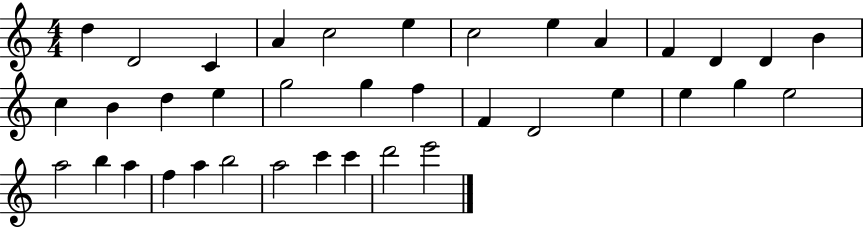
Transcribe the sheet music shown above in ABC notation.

X:1
T:
M:4/4
L:1/8
K:C
d2 D4 C2 | A2 c4 e2 | c4 e2 A2 | F2 D2 D2 B2 |
c2 B2 d2 e2 | g4 g2 f2 | F2 D4 e2 | e2 g2 e4 |
a4 b2 a2 | f2 a2 b4 | a4 c'2 c'2 | d'4 e'4 |]